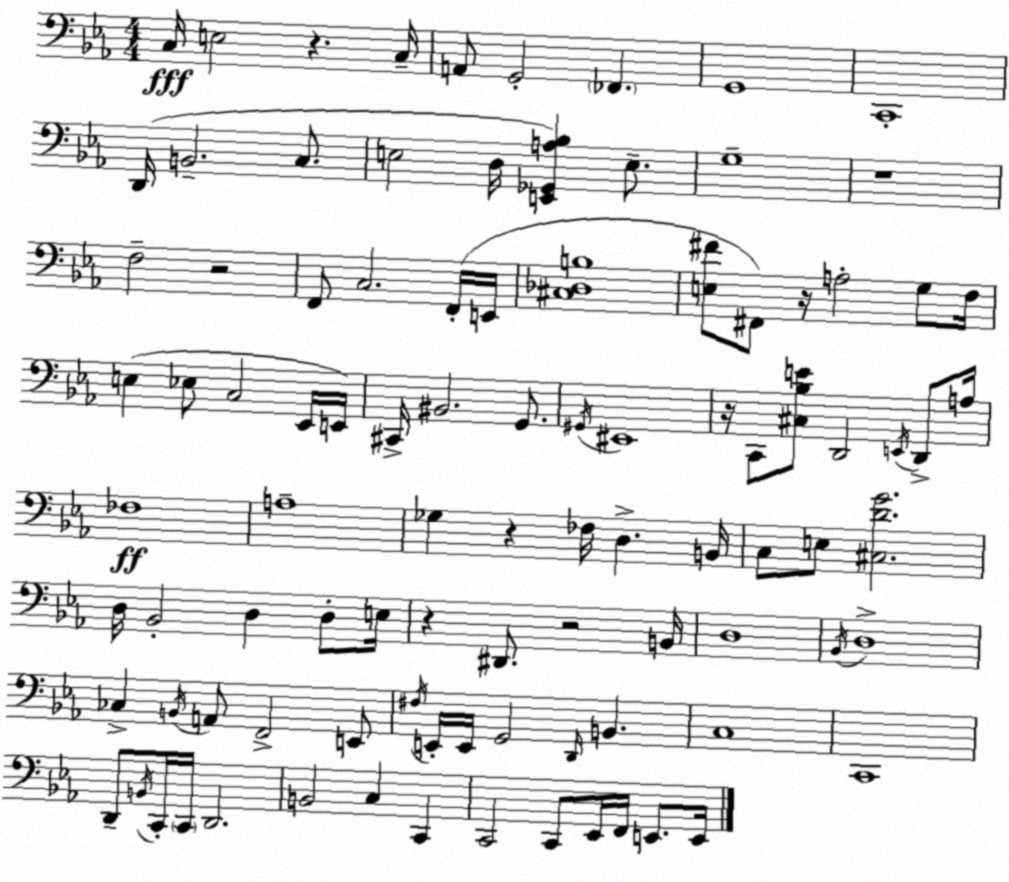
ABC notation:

X:1
T:
M:4/4
L:1/8
K:Cm clef=bass
!fff!C,/2 =E,4 z3 !tenuto!C,/2 | =A,, .G,,4 _F,,3 | G,,8 | .C,,8 |
(D,,/2 !tenuto!=B,,6 C,3/2 | =E,4 D,/2 [=E,,_G,,=A,B,]2) !tenuto!=E,3/2 | !tenuto!G,8 | z8 |
!tenuto!F,4 z4 | F,, C,6 (.F,,/2 =E,,/2 | [^C,_D,=B,]8 | [=E,^F] ^F,,) z/2 .=A,4 G, =F,/2 |
(=E,2 _E, C,4 _E,,/2 =E,,/2) | !accent!^C,,/2 ^B,,6 G,,3/2 | {/^G,,/2} ^E,,8 | z/2 C,, [^C,B,=E] D,,4 {/=E,,/2} !accent!D,, =A,/2 |
!ff!_F,8 | !tenuto!=A,8 | _G,2 z2 _F,/2 !accent!D,3 =B,,/2 | C, =E, [^C,DG]6 |
D,/2 .B,,4 D,2 .D, =E,/2 | z2 ^D,,3/2 z4 =B,,/2 | D,8 | {/B,,/2} !accent!D,8 |
!accent!_C,2 {/=B,,/2} =A,, !accent!F,,4 =E,, | {/^F,/2} .=E,,/2 =E,,/2 G,,4 {D,,/2} =B,,3 | C,8 | C,,8 |
!tenuto!D,, {/=B,,/2} .C,,/2 C,,/2 D,,6 | =B,,4 C,2 C,,2 | C,,4 C,, E,,/2 F,,/2 =E,,3/2 =E,,/2 |]